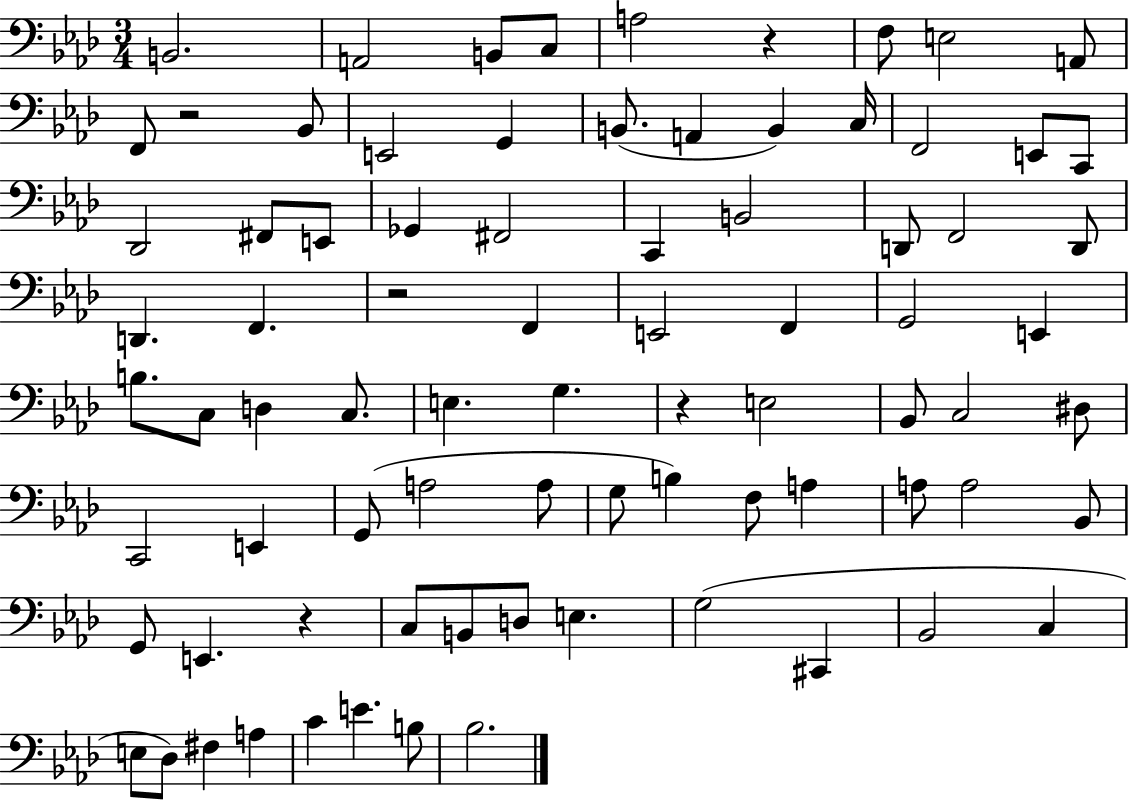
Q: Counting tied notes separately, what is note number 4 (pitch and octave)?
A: C3